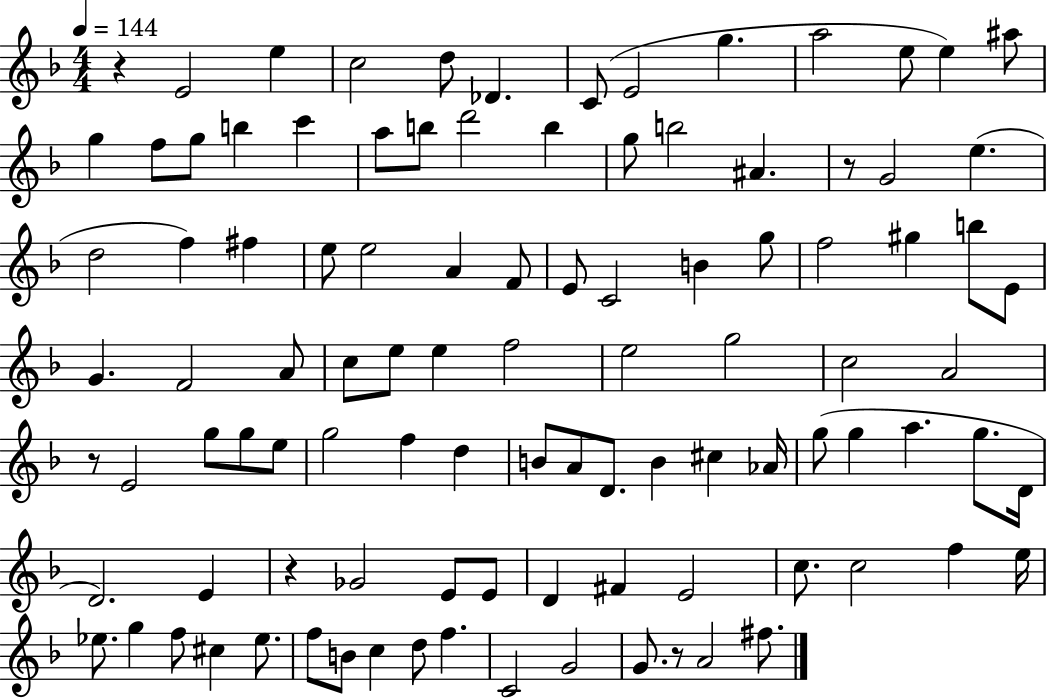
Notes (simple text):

R/q E4/h E5/q C5/h D5/e Db4/q. C4/e E4/h G5/q. A5/h E5/e E5/q A#5/e G5/q F5/e G5/e B5/q C6/q A5/e B5/e D6/h B5/q G5/e B5/h A#4/q. R/e G4/h E5/q. D5/h F5/q F#5/q E5/e E5/h A4/q F4/e E4/e C4/h B4/q G5/e F5/h G#5/q B5/e E4/e G4/q. F4/h A4/e C5/e E5/e E5/q F5/h E5/h G5/h C5/h A4/h R/e E4/h G5/e G5/e E5/e G5/h F5/q D5/q B4/e A4/e D4/e. B4/q C#5/q Ab4/s G5/e G5/q A5/q. G5/e. D4/s D4/h. E4/q R/q Gb4/h E4/e E4/e D4/q F#4/q E4/h C5/e. C5/h F5/q E5/s Eb5/e. G5/q F5/e C#5/q Eb5/e. F5/e B4/e C5/q D5/e F5/q. C4/h G4/h G4/e. R/e A4/h F#5/e.